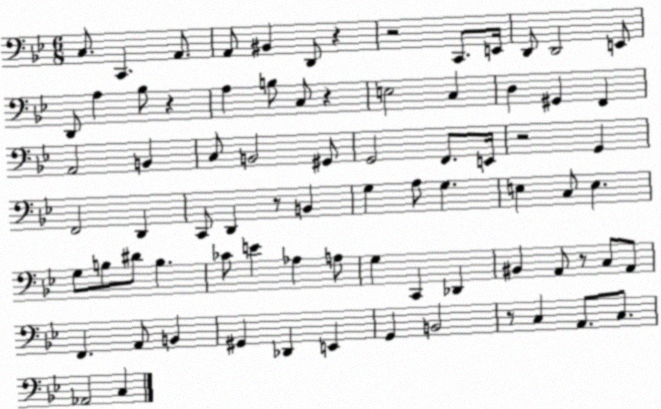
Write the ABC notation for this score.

X:1
T:
M:6/8
L:1/8
K:Bb clef=bass
C,3/2 C,,3 A,,3/2 | A,, ^B,,2 D,, z2 | z4 C,,3/2 =E,,/2 | D,, D,,4 =E,, |
D,, A,2 B, z2 | A,2 =B, C, z2 | =E,4 C,2 | D,2 ^G,,2 F,,2 |
A,,4 =B,,2 | C, =B,,4 ^G,, | G,,4 F,,3/2 =E,,/2 | z4 G,,2 |
F,,4 D,,2 | C,, D,,2 z =B,,2 | G,2 A, G,3 | =E,2 C, =E,3 |
G, =B, ^D =B,3 | _C =E2 _A,2 =A, | G,2 C,,2 _D,,2 | ^B,,2 A,, z C, A,, |
F,,3 A,, =B,,2 | ^G,,2 _D,,2 =E,,2 | G,,2 =B,,4 | z C,2 A,,3/2 C,3/2 |
_A,,4 C,2 |]